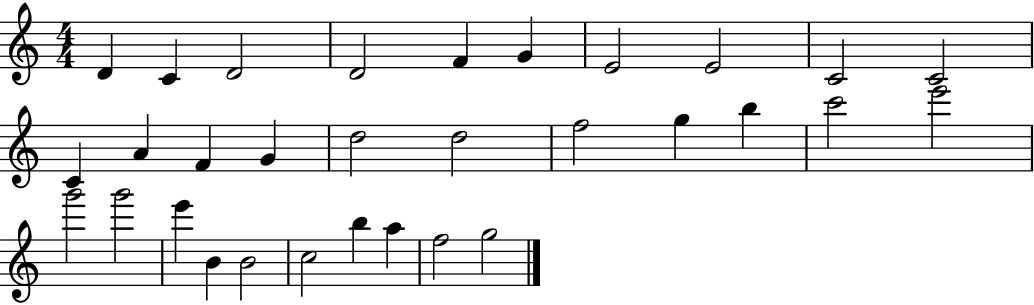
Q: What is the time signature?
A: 4/4